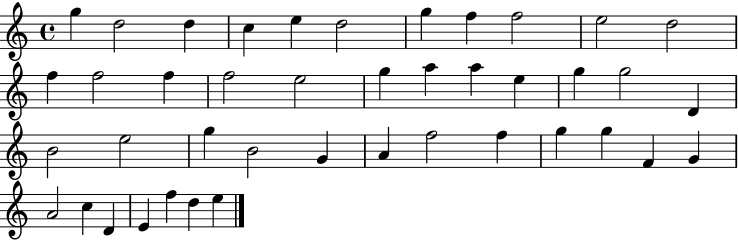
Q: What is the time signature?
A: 4/4